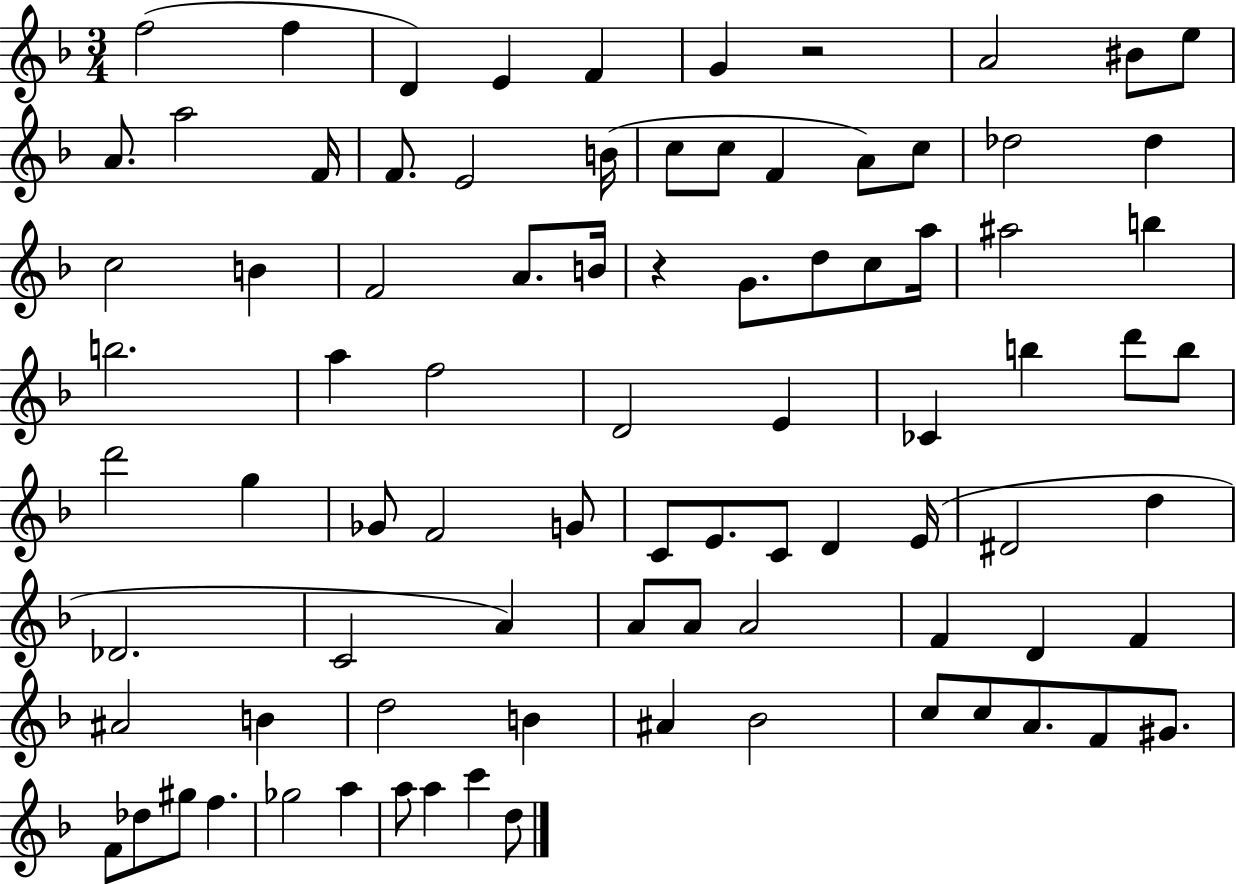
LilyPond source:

{
  \clef treble
  \numericTimeSignature
  \time 3/4
  \key f \major
  f''2( f''4 | d'4) e'4 f'4 | g'4 r2 | a'2 bis'8 e''8 | \break a'8. a''2 f'16 | f'8. e'2 b'16( | c''8 c''8 f'4 a'8) c''8 | des''2 des''4 | \break c''2 b'4 | f'2 a'8. b'16 | r4 g'8. d''8 c''8 a''16 | ais''2 b''4 | \break b''2. | a''4 f''2 | d'2 e'4 | ces'4 b''4 d'''8 b''8 | \break d'''2 g''4 | ges'8 f'2 g'8 | c'8 e'8. c'8 d'4 e'16( | dis'2 d''4 | \break des'2. | c'2 a'4) | a'8 a'8 a'2 | f'4 d'4 f'4 | \break ais'2 b'4 | d''2 b'4 | ais'4 bes'2 | c''8 c''8 a'8. f'8 gis'8. | \break f'8 des''8 gis''8 f''4. | ges''2 a''4 | a''8 a''4 c'''4 d''8 | \bar "|."
}